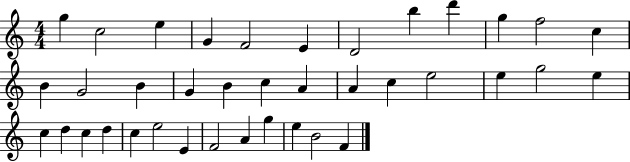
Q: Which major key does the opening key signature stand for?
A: C major